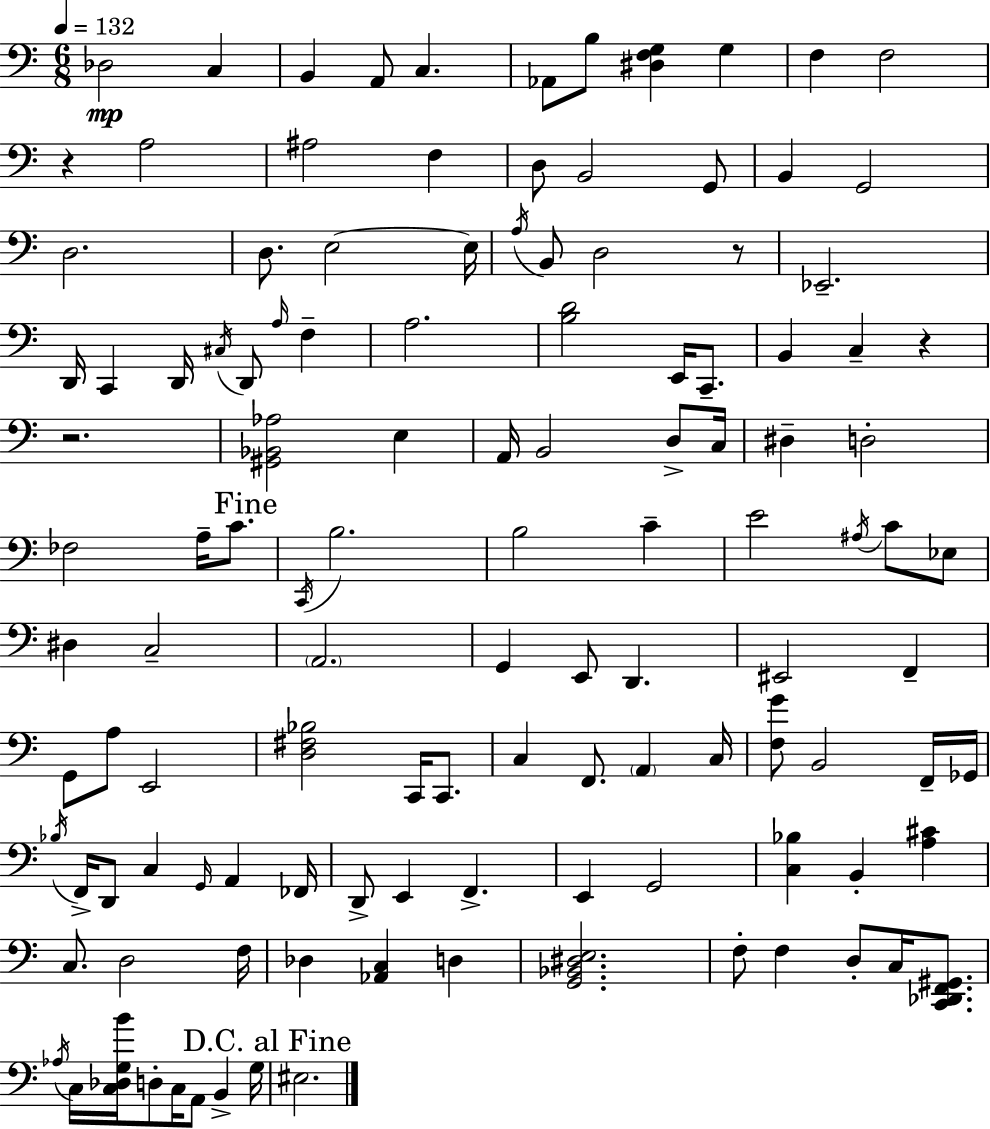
X:1
T:
M:6/8
L:1/8
Q:1/4=132
K:C clef=bass
!mp!_D,4 C,2 | B,,2 A,, C,3 | _A,, B, [^D,F,G,]2 G,2 | F,2 F,4 |
z2 A,4 | ^A,4 F,2 | D, B,,4 G,, | B,,2 G,,4 |
D,6 | D,3/2 E,4- E,/2 | {/A,/2} B,, D,4 z | !tenuto!_E,,6 |
D,,/2 C,,2 D,,/2 {/^C,/2} D,, {A,/2} !tenuto!F,2 | A,6 | [B,D]4 E,,/2 !tenuto!C,,3/2 | B,,2 !tenuto!C,2 z2 |
z6 | [^G,,_B,,_A,]4 E,2 | A,,/2 B,,4 !accent!D, C,/2 | !tenuto!^D,2 .=D,4 |
_F,4 !tenuto!A,/2 C3/2 "^Fine"| {/C,,/2} B,6 | B,4 !tenuto!C2 | E4 {/^A,/2} C _E, |
^D,2 !tenuto!C,4 | A,,6 | G,,2 E,, D,,3 | ^E,,4 !tenuto!F,,2 |
G,, A, E,,4 | [D,^F,_B,]4 C,,/2 C,,3/2 | C,2 F,,3/2 A,,2 C,/2 | [F,G] B,,4 !tenuto!F,,/2 _G,,/2 |
{/_B,/2} !accent!F,,/2 D,, C,2 {G,,/2} A,,2 _F,,/2 | !accent!D,, E,,2 !accent!F,,3 | E,,2 G,,4 | [C,_B,]2 .=B,,2 [A,^C]2 |
C,3/2 D,4 F,/2 | _D,2 [_A,,C,]2 =D,2 | [G,,_B,,^D,E,]6 | .F, F,2 .D, C,/2 [C,,_D,,F,,^G,,]3/2 |
{/_A,/2} C,/2 [C,_D,G,B]/2 .=D, C,/2 =A,, !accent!B,,2 G,/2 | ^E,6 "^D.C. al Fine"|]